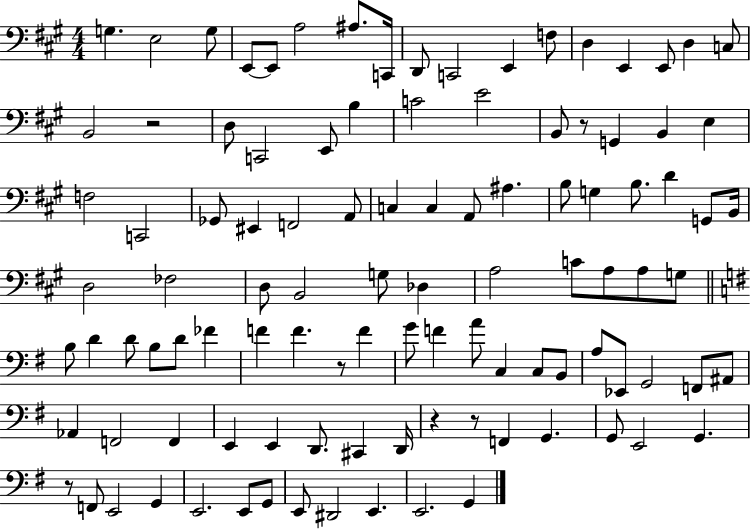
G3/q. E3/h G3/e E2/e E2/e A3/h A#3/e. C2/s D2/e C2/h E2/q F3/e D3/q E2/q E2/e D3/q C3/e B2/h R/h D3/e C2/h E2/e B3/q C4/h E4/h B2/e R/e G2/q B2/q E3/q F3/h C2/h Gb2/e E#2/q F2/h A2/e C3/q C3/q A2/e A#3/q. B3/e G3/q B3/e. D4/q G2/e B2/s D3/h Fb3/h D3/e B2/h G3/e Db3/q A3/h C4/e A3/e A3/e G3/e B3/e D4/q D4/e B3/e D4/e Fb4/q F4/q F4/q. R/e F4/q G4/e F4/q A4/e C3/q C3/e B2/e A3/e Eb2/e G2/h F2/e A#2/e Ab2/q F2/h F2/q E2/q E2/q D2/e. C#2/q D2/s R/q R/e F2/q G2/q. G2/e E2/h G2/q. R/e F2/e E2/h G2/q E2/h. E2/e G2/e E2/e D#2/h E2/q. E2/h. G2/q